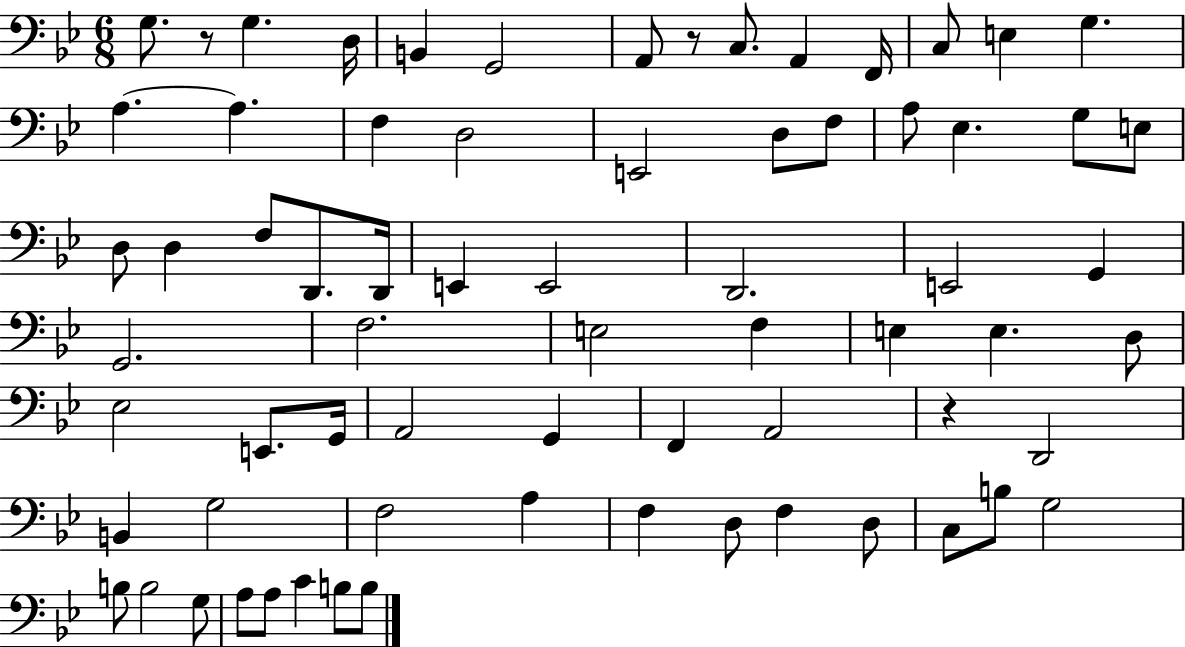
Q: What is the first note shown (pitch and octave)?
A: G3